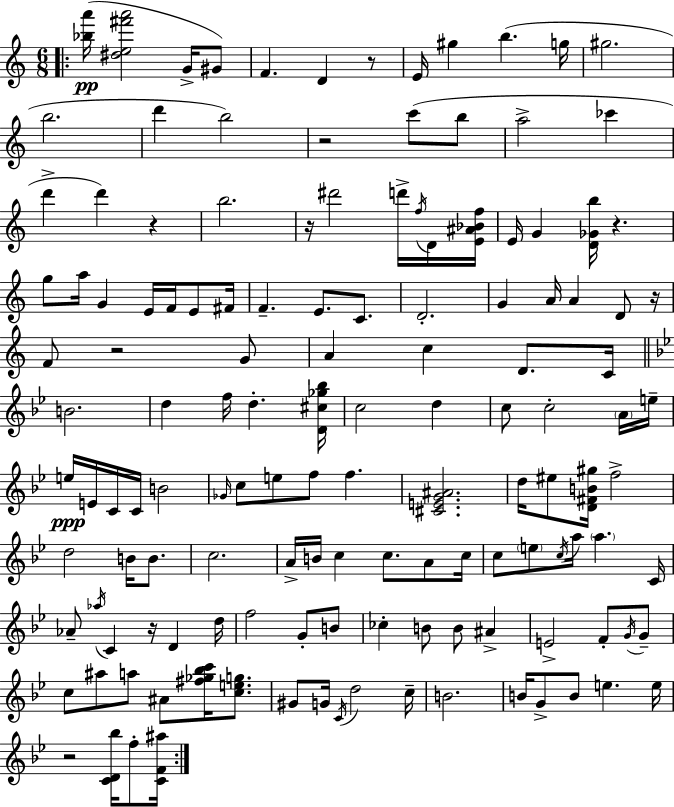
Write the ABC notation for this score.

X:1
T:
M:6/8
L:1/8
K:Am
|: (!pp![_ba']/2 [^de^f'a']4 !accent!G/2 ^G) | F3 D2 z | E/2 ^g2 (b3 =g/2 | ^g6 |
b6 | d'2 b4) | z4 (c' b | !accent!a4 _c'2 |
!accent!d'2 d'2) z2 | b6 | z/2 ^d'4 !accent!=d'/2 {/f/2} =D/2 [E^A_Bf]/2 | E/2 G2 [D_Gb]/2 z3 |
g a/2 G2 E/2 F/2 E ^F/2 | !tenuto!F3 E3/2 C3/2 | .D6 | G2 A/2 A2 D z/2 |
F z4 G | A2 c2 D3/2 C/2 ||
K:Bb
=B6 | d2 f/2 .d3 [D^c_gb]/2 | c4 d2 | c .c4 A/2 !tenuto!=e/2 |
!ppp!=e/2 =E/2 C/2 C/2 =B4 | {_G/2} c =e f f3 | [^C=EG^A]6 | d/2 ^e [D^F=B^g]/2 !accent!=f4 |
d4 =B/2 =B3/2 | c6 | !accent!A/2 =B/2 c2 c3/2 A c/2 | c =e {/c/2} a/2 a3 C/2 |
!tenuto!_A {/_a/2} C2 z/2 D2 d/2 | f4 .G =B | ._c2 =B =B !accent!^A2 | !accent!=E4 .F {/G/2} !tenuto!G |
c ^a =a ^A [^f_gbc']/2 [c=e=g]3/2 | ^G =G/2 {/C/2} d4 !tenuto!c/2 | =B6 | =B/2 !accent!G =B =e3 =e/2 |
z4 [CDb]/2 .f [CF^a]/2 :|